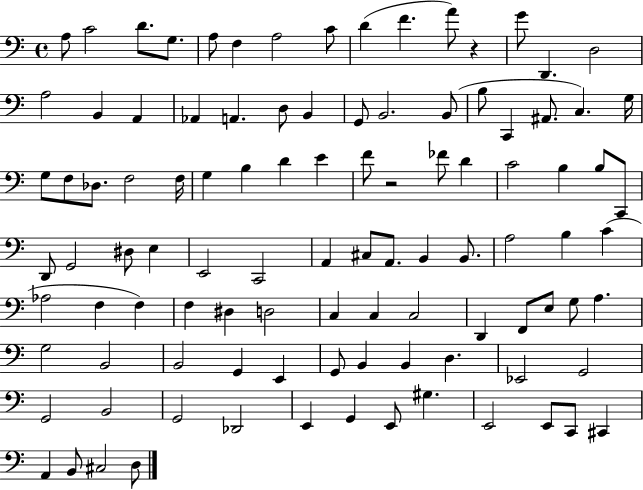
A3/e C4/h D4/e. G3/e. A3/e F3/q A3/h C4/e D4/q F4/q. A4/e R/q G4/e D2/q. D3/h A3/h B2/q A2/q Ab2/q A2/q. D3/e B2/q G2/e B2/h. B2/e B3/e C2/q A#2/e. C3/q. G3/s G3/e F3/e Db3/e. F3/h F3/s G3/q B3/q D4/q E4/q F4/e R/h Fb4/e D4/q C4/h B3/q B3/e C2/e D2/e G2/h D#3/e E3/q E2/h C2/h A2/q C#3/e A2/e. B2/q B2/e. A3/h B3/q C4/q Ab3/h F3/q F3/q F3/q D#3/q D3/h C3/q C3/q C3/h D2/q F2/e E3/e G3/e A3/q. G3/h B2/h B2/h G2/q E2/q G2/e B2/q B2/q D3/q. Eb2/h G2/h G2/h B2/h G2/h Db2/h E2/q G2/q E2/e G#3/q. E2/h E2/e C2/e C#2/q A2/q B2/e C#3/h D3/e